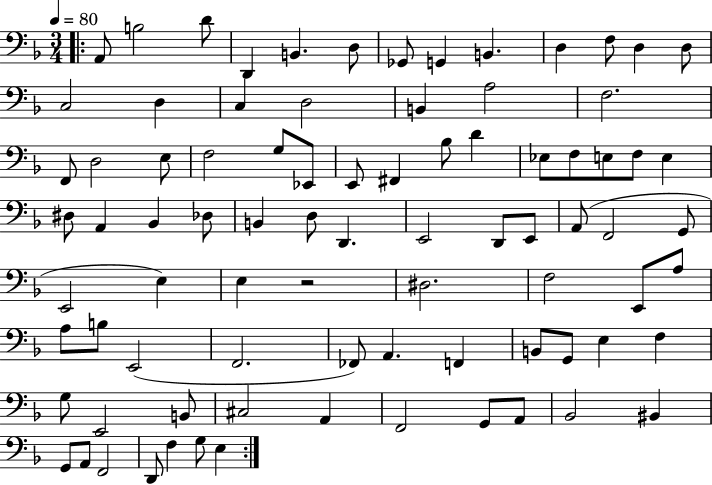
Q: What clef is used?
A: bass